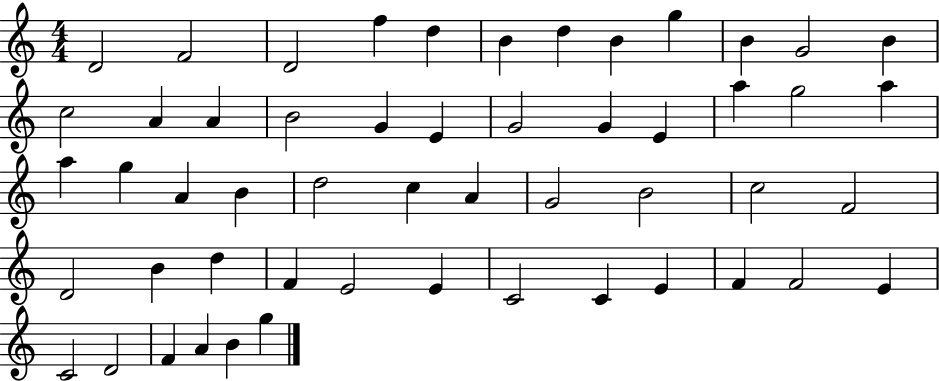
D4/h F4/h D4/h F5/q D5/q B4/q D5/q B4/q G5/q B4/q G4/h B4/q C5/h A4/q A4/q B4/h G4/q E4/q G4/h G4/q E4/q A5/q G5/h A5/q A5/q G5/q A4/q B4/q D5/h C5/q A4/q G4/h B4/h C5/h F4/h D4/h B4/q D5/q F4/q E4/h E4/q C4/h C4/q E4/q F4/q F4/h E4/q C4/h D4/h F4/q A4/q B4/q G5/q